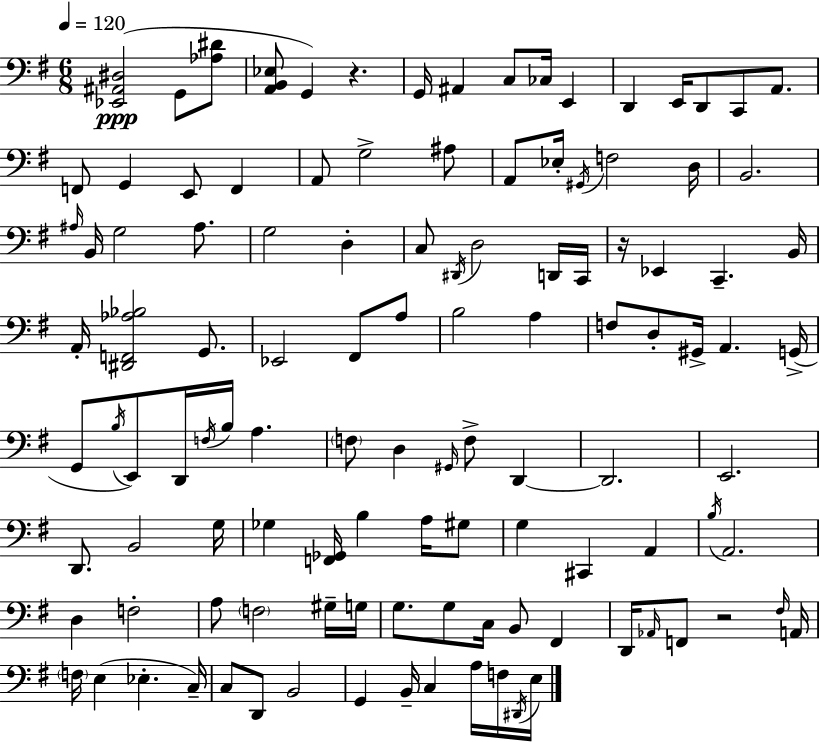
[Eb2,A#2,D#3]/h G2/e [Ab3,D#4]/e [A2,B2,Eb3]/e G2/q R/q. G2/s A#2/q C3/e Cb3/s E2/q D2/q E2/s D2/e C2/e A2/e. F2/e G2/q E2/e F2/q A2/e G3/h A#3/e A2/e Eb3/s {G#2/s} F3/h D3/s B2/h. {A#3/s} B2/s G3/h A#3/e. G3/h D3/q C3/e {D#2/s} D3/h D2/s C2/s R/s Eb2/q C2/q. B2/s A2/s [D#2,F2,Ab3,Bb3]/h G2/e. Eb2/h F#2/e A3/e B3/h A3/q F3/e D3/e G#2/s A2/q. G2/s G2/e {B3/s} E2/e D2/s {F3/s} B3/s A3/q. F3/e D3/q {G#2/s} F3/e D2/q D2/h. E2/h. D2/e. B2/h G3/s Gb3/q [F2,Gb2]/s B3/q A3/s G#3/e G3/q C#2/q A2/q {B3/s} A2/h. D3/q F3/h A3/e F3/h G#3/s G3/s G3/e. G3/e C3/s B2/e F#2/q D2/s {Ab2/s} F2/e R/h {F#3/s} A2/s F3/s E3/q Eb3/q. C3/s C3/e D2/e B2/h G2/q B2/s C3/q A3/s F3/s {D#2/s} E3/s